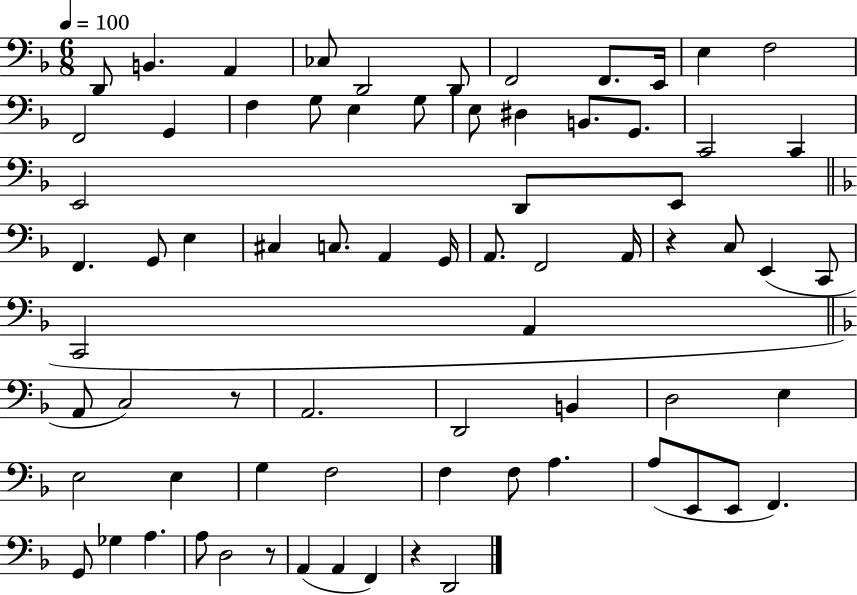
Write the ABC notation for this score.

X:1
T:
M:6/8
L:1/8
Q:1/4=100
K:F clef=bass
D,, =B,,3 A,,2 | _C, D,,4 D,, | F,,4 F,,3/2 E,,/2 | E,2 F,4 |
F,,4 G,,2 | F,2 G, E,2 G, | E, ^D,2 =B,,3/2 G,,3/2 | C,,4 C,,2 |
E,,4 D,, E,, ||
K:Dm clef=bass
F,,3 G,, E,2 | ^C,2 =C,3/2 A,,2 G,,/2 | A,,3/2 F,,4 A,,/2 | z2 C, (E,,2 C,, |
C,,4 A,,2 ||
K:F clef=bass
A,, C,4) z | A,,6 | D,,4 =B,,2 | D,4 E,2 |
E,4 E,2 | G,2 F,4 | F,2 F, A,3 | (A, E,, E,, F,,3) |
G,, _G,2 A,3 | A, D,4 z | (A,,2 A,,2 F,,2) | z2 D,,4 |]